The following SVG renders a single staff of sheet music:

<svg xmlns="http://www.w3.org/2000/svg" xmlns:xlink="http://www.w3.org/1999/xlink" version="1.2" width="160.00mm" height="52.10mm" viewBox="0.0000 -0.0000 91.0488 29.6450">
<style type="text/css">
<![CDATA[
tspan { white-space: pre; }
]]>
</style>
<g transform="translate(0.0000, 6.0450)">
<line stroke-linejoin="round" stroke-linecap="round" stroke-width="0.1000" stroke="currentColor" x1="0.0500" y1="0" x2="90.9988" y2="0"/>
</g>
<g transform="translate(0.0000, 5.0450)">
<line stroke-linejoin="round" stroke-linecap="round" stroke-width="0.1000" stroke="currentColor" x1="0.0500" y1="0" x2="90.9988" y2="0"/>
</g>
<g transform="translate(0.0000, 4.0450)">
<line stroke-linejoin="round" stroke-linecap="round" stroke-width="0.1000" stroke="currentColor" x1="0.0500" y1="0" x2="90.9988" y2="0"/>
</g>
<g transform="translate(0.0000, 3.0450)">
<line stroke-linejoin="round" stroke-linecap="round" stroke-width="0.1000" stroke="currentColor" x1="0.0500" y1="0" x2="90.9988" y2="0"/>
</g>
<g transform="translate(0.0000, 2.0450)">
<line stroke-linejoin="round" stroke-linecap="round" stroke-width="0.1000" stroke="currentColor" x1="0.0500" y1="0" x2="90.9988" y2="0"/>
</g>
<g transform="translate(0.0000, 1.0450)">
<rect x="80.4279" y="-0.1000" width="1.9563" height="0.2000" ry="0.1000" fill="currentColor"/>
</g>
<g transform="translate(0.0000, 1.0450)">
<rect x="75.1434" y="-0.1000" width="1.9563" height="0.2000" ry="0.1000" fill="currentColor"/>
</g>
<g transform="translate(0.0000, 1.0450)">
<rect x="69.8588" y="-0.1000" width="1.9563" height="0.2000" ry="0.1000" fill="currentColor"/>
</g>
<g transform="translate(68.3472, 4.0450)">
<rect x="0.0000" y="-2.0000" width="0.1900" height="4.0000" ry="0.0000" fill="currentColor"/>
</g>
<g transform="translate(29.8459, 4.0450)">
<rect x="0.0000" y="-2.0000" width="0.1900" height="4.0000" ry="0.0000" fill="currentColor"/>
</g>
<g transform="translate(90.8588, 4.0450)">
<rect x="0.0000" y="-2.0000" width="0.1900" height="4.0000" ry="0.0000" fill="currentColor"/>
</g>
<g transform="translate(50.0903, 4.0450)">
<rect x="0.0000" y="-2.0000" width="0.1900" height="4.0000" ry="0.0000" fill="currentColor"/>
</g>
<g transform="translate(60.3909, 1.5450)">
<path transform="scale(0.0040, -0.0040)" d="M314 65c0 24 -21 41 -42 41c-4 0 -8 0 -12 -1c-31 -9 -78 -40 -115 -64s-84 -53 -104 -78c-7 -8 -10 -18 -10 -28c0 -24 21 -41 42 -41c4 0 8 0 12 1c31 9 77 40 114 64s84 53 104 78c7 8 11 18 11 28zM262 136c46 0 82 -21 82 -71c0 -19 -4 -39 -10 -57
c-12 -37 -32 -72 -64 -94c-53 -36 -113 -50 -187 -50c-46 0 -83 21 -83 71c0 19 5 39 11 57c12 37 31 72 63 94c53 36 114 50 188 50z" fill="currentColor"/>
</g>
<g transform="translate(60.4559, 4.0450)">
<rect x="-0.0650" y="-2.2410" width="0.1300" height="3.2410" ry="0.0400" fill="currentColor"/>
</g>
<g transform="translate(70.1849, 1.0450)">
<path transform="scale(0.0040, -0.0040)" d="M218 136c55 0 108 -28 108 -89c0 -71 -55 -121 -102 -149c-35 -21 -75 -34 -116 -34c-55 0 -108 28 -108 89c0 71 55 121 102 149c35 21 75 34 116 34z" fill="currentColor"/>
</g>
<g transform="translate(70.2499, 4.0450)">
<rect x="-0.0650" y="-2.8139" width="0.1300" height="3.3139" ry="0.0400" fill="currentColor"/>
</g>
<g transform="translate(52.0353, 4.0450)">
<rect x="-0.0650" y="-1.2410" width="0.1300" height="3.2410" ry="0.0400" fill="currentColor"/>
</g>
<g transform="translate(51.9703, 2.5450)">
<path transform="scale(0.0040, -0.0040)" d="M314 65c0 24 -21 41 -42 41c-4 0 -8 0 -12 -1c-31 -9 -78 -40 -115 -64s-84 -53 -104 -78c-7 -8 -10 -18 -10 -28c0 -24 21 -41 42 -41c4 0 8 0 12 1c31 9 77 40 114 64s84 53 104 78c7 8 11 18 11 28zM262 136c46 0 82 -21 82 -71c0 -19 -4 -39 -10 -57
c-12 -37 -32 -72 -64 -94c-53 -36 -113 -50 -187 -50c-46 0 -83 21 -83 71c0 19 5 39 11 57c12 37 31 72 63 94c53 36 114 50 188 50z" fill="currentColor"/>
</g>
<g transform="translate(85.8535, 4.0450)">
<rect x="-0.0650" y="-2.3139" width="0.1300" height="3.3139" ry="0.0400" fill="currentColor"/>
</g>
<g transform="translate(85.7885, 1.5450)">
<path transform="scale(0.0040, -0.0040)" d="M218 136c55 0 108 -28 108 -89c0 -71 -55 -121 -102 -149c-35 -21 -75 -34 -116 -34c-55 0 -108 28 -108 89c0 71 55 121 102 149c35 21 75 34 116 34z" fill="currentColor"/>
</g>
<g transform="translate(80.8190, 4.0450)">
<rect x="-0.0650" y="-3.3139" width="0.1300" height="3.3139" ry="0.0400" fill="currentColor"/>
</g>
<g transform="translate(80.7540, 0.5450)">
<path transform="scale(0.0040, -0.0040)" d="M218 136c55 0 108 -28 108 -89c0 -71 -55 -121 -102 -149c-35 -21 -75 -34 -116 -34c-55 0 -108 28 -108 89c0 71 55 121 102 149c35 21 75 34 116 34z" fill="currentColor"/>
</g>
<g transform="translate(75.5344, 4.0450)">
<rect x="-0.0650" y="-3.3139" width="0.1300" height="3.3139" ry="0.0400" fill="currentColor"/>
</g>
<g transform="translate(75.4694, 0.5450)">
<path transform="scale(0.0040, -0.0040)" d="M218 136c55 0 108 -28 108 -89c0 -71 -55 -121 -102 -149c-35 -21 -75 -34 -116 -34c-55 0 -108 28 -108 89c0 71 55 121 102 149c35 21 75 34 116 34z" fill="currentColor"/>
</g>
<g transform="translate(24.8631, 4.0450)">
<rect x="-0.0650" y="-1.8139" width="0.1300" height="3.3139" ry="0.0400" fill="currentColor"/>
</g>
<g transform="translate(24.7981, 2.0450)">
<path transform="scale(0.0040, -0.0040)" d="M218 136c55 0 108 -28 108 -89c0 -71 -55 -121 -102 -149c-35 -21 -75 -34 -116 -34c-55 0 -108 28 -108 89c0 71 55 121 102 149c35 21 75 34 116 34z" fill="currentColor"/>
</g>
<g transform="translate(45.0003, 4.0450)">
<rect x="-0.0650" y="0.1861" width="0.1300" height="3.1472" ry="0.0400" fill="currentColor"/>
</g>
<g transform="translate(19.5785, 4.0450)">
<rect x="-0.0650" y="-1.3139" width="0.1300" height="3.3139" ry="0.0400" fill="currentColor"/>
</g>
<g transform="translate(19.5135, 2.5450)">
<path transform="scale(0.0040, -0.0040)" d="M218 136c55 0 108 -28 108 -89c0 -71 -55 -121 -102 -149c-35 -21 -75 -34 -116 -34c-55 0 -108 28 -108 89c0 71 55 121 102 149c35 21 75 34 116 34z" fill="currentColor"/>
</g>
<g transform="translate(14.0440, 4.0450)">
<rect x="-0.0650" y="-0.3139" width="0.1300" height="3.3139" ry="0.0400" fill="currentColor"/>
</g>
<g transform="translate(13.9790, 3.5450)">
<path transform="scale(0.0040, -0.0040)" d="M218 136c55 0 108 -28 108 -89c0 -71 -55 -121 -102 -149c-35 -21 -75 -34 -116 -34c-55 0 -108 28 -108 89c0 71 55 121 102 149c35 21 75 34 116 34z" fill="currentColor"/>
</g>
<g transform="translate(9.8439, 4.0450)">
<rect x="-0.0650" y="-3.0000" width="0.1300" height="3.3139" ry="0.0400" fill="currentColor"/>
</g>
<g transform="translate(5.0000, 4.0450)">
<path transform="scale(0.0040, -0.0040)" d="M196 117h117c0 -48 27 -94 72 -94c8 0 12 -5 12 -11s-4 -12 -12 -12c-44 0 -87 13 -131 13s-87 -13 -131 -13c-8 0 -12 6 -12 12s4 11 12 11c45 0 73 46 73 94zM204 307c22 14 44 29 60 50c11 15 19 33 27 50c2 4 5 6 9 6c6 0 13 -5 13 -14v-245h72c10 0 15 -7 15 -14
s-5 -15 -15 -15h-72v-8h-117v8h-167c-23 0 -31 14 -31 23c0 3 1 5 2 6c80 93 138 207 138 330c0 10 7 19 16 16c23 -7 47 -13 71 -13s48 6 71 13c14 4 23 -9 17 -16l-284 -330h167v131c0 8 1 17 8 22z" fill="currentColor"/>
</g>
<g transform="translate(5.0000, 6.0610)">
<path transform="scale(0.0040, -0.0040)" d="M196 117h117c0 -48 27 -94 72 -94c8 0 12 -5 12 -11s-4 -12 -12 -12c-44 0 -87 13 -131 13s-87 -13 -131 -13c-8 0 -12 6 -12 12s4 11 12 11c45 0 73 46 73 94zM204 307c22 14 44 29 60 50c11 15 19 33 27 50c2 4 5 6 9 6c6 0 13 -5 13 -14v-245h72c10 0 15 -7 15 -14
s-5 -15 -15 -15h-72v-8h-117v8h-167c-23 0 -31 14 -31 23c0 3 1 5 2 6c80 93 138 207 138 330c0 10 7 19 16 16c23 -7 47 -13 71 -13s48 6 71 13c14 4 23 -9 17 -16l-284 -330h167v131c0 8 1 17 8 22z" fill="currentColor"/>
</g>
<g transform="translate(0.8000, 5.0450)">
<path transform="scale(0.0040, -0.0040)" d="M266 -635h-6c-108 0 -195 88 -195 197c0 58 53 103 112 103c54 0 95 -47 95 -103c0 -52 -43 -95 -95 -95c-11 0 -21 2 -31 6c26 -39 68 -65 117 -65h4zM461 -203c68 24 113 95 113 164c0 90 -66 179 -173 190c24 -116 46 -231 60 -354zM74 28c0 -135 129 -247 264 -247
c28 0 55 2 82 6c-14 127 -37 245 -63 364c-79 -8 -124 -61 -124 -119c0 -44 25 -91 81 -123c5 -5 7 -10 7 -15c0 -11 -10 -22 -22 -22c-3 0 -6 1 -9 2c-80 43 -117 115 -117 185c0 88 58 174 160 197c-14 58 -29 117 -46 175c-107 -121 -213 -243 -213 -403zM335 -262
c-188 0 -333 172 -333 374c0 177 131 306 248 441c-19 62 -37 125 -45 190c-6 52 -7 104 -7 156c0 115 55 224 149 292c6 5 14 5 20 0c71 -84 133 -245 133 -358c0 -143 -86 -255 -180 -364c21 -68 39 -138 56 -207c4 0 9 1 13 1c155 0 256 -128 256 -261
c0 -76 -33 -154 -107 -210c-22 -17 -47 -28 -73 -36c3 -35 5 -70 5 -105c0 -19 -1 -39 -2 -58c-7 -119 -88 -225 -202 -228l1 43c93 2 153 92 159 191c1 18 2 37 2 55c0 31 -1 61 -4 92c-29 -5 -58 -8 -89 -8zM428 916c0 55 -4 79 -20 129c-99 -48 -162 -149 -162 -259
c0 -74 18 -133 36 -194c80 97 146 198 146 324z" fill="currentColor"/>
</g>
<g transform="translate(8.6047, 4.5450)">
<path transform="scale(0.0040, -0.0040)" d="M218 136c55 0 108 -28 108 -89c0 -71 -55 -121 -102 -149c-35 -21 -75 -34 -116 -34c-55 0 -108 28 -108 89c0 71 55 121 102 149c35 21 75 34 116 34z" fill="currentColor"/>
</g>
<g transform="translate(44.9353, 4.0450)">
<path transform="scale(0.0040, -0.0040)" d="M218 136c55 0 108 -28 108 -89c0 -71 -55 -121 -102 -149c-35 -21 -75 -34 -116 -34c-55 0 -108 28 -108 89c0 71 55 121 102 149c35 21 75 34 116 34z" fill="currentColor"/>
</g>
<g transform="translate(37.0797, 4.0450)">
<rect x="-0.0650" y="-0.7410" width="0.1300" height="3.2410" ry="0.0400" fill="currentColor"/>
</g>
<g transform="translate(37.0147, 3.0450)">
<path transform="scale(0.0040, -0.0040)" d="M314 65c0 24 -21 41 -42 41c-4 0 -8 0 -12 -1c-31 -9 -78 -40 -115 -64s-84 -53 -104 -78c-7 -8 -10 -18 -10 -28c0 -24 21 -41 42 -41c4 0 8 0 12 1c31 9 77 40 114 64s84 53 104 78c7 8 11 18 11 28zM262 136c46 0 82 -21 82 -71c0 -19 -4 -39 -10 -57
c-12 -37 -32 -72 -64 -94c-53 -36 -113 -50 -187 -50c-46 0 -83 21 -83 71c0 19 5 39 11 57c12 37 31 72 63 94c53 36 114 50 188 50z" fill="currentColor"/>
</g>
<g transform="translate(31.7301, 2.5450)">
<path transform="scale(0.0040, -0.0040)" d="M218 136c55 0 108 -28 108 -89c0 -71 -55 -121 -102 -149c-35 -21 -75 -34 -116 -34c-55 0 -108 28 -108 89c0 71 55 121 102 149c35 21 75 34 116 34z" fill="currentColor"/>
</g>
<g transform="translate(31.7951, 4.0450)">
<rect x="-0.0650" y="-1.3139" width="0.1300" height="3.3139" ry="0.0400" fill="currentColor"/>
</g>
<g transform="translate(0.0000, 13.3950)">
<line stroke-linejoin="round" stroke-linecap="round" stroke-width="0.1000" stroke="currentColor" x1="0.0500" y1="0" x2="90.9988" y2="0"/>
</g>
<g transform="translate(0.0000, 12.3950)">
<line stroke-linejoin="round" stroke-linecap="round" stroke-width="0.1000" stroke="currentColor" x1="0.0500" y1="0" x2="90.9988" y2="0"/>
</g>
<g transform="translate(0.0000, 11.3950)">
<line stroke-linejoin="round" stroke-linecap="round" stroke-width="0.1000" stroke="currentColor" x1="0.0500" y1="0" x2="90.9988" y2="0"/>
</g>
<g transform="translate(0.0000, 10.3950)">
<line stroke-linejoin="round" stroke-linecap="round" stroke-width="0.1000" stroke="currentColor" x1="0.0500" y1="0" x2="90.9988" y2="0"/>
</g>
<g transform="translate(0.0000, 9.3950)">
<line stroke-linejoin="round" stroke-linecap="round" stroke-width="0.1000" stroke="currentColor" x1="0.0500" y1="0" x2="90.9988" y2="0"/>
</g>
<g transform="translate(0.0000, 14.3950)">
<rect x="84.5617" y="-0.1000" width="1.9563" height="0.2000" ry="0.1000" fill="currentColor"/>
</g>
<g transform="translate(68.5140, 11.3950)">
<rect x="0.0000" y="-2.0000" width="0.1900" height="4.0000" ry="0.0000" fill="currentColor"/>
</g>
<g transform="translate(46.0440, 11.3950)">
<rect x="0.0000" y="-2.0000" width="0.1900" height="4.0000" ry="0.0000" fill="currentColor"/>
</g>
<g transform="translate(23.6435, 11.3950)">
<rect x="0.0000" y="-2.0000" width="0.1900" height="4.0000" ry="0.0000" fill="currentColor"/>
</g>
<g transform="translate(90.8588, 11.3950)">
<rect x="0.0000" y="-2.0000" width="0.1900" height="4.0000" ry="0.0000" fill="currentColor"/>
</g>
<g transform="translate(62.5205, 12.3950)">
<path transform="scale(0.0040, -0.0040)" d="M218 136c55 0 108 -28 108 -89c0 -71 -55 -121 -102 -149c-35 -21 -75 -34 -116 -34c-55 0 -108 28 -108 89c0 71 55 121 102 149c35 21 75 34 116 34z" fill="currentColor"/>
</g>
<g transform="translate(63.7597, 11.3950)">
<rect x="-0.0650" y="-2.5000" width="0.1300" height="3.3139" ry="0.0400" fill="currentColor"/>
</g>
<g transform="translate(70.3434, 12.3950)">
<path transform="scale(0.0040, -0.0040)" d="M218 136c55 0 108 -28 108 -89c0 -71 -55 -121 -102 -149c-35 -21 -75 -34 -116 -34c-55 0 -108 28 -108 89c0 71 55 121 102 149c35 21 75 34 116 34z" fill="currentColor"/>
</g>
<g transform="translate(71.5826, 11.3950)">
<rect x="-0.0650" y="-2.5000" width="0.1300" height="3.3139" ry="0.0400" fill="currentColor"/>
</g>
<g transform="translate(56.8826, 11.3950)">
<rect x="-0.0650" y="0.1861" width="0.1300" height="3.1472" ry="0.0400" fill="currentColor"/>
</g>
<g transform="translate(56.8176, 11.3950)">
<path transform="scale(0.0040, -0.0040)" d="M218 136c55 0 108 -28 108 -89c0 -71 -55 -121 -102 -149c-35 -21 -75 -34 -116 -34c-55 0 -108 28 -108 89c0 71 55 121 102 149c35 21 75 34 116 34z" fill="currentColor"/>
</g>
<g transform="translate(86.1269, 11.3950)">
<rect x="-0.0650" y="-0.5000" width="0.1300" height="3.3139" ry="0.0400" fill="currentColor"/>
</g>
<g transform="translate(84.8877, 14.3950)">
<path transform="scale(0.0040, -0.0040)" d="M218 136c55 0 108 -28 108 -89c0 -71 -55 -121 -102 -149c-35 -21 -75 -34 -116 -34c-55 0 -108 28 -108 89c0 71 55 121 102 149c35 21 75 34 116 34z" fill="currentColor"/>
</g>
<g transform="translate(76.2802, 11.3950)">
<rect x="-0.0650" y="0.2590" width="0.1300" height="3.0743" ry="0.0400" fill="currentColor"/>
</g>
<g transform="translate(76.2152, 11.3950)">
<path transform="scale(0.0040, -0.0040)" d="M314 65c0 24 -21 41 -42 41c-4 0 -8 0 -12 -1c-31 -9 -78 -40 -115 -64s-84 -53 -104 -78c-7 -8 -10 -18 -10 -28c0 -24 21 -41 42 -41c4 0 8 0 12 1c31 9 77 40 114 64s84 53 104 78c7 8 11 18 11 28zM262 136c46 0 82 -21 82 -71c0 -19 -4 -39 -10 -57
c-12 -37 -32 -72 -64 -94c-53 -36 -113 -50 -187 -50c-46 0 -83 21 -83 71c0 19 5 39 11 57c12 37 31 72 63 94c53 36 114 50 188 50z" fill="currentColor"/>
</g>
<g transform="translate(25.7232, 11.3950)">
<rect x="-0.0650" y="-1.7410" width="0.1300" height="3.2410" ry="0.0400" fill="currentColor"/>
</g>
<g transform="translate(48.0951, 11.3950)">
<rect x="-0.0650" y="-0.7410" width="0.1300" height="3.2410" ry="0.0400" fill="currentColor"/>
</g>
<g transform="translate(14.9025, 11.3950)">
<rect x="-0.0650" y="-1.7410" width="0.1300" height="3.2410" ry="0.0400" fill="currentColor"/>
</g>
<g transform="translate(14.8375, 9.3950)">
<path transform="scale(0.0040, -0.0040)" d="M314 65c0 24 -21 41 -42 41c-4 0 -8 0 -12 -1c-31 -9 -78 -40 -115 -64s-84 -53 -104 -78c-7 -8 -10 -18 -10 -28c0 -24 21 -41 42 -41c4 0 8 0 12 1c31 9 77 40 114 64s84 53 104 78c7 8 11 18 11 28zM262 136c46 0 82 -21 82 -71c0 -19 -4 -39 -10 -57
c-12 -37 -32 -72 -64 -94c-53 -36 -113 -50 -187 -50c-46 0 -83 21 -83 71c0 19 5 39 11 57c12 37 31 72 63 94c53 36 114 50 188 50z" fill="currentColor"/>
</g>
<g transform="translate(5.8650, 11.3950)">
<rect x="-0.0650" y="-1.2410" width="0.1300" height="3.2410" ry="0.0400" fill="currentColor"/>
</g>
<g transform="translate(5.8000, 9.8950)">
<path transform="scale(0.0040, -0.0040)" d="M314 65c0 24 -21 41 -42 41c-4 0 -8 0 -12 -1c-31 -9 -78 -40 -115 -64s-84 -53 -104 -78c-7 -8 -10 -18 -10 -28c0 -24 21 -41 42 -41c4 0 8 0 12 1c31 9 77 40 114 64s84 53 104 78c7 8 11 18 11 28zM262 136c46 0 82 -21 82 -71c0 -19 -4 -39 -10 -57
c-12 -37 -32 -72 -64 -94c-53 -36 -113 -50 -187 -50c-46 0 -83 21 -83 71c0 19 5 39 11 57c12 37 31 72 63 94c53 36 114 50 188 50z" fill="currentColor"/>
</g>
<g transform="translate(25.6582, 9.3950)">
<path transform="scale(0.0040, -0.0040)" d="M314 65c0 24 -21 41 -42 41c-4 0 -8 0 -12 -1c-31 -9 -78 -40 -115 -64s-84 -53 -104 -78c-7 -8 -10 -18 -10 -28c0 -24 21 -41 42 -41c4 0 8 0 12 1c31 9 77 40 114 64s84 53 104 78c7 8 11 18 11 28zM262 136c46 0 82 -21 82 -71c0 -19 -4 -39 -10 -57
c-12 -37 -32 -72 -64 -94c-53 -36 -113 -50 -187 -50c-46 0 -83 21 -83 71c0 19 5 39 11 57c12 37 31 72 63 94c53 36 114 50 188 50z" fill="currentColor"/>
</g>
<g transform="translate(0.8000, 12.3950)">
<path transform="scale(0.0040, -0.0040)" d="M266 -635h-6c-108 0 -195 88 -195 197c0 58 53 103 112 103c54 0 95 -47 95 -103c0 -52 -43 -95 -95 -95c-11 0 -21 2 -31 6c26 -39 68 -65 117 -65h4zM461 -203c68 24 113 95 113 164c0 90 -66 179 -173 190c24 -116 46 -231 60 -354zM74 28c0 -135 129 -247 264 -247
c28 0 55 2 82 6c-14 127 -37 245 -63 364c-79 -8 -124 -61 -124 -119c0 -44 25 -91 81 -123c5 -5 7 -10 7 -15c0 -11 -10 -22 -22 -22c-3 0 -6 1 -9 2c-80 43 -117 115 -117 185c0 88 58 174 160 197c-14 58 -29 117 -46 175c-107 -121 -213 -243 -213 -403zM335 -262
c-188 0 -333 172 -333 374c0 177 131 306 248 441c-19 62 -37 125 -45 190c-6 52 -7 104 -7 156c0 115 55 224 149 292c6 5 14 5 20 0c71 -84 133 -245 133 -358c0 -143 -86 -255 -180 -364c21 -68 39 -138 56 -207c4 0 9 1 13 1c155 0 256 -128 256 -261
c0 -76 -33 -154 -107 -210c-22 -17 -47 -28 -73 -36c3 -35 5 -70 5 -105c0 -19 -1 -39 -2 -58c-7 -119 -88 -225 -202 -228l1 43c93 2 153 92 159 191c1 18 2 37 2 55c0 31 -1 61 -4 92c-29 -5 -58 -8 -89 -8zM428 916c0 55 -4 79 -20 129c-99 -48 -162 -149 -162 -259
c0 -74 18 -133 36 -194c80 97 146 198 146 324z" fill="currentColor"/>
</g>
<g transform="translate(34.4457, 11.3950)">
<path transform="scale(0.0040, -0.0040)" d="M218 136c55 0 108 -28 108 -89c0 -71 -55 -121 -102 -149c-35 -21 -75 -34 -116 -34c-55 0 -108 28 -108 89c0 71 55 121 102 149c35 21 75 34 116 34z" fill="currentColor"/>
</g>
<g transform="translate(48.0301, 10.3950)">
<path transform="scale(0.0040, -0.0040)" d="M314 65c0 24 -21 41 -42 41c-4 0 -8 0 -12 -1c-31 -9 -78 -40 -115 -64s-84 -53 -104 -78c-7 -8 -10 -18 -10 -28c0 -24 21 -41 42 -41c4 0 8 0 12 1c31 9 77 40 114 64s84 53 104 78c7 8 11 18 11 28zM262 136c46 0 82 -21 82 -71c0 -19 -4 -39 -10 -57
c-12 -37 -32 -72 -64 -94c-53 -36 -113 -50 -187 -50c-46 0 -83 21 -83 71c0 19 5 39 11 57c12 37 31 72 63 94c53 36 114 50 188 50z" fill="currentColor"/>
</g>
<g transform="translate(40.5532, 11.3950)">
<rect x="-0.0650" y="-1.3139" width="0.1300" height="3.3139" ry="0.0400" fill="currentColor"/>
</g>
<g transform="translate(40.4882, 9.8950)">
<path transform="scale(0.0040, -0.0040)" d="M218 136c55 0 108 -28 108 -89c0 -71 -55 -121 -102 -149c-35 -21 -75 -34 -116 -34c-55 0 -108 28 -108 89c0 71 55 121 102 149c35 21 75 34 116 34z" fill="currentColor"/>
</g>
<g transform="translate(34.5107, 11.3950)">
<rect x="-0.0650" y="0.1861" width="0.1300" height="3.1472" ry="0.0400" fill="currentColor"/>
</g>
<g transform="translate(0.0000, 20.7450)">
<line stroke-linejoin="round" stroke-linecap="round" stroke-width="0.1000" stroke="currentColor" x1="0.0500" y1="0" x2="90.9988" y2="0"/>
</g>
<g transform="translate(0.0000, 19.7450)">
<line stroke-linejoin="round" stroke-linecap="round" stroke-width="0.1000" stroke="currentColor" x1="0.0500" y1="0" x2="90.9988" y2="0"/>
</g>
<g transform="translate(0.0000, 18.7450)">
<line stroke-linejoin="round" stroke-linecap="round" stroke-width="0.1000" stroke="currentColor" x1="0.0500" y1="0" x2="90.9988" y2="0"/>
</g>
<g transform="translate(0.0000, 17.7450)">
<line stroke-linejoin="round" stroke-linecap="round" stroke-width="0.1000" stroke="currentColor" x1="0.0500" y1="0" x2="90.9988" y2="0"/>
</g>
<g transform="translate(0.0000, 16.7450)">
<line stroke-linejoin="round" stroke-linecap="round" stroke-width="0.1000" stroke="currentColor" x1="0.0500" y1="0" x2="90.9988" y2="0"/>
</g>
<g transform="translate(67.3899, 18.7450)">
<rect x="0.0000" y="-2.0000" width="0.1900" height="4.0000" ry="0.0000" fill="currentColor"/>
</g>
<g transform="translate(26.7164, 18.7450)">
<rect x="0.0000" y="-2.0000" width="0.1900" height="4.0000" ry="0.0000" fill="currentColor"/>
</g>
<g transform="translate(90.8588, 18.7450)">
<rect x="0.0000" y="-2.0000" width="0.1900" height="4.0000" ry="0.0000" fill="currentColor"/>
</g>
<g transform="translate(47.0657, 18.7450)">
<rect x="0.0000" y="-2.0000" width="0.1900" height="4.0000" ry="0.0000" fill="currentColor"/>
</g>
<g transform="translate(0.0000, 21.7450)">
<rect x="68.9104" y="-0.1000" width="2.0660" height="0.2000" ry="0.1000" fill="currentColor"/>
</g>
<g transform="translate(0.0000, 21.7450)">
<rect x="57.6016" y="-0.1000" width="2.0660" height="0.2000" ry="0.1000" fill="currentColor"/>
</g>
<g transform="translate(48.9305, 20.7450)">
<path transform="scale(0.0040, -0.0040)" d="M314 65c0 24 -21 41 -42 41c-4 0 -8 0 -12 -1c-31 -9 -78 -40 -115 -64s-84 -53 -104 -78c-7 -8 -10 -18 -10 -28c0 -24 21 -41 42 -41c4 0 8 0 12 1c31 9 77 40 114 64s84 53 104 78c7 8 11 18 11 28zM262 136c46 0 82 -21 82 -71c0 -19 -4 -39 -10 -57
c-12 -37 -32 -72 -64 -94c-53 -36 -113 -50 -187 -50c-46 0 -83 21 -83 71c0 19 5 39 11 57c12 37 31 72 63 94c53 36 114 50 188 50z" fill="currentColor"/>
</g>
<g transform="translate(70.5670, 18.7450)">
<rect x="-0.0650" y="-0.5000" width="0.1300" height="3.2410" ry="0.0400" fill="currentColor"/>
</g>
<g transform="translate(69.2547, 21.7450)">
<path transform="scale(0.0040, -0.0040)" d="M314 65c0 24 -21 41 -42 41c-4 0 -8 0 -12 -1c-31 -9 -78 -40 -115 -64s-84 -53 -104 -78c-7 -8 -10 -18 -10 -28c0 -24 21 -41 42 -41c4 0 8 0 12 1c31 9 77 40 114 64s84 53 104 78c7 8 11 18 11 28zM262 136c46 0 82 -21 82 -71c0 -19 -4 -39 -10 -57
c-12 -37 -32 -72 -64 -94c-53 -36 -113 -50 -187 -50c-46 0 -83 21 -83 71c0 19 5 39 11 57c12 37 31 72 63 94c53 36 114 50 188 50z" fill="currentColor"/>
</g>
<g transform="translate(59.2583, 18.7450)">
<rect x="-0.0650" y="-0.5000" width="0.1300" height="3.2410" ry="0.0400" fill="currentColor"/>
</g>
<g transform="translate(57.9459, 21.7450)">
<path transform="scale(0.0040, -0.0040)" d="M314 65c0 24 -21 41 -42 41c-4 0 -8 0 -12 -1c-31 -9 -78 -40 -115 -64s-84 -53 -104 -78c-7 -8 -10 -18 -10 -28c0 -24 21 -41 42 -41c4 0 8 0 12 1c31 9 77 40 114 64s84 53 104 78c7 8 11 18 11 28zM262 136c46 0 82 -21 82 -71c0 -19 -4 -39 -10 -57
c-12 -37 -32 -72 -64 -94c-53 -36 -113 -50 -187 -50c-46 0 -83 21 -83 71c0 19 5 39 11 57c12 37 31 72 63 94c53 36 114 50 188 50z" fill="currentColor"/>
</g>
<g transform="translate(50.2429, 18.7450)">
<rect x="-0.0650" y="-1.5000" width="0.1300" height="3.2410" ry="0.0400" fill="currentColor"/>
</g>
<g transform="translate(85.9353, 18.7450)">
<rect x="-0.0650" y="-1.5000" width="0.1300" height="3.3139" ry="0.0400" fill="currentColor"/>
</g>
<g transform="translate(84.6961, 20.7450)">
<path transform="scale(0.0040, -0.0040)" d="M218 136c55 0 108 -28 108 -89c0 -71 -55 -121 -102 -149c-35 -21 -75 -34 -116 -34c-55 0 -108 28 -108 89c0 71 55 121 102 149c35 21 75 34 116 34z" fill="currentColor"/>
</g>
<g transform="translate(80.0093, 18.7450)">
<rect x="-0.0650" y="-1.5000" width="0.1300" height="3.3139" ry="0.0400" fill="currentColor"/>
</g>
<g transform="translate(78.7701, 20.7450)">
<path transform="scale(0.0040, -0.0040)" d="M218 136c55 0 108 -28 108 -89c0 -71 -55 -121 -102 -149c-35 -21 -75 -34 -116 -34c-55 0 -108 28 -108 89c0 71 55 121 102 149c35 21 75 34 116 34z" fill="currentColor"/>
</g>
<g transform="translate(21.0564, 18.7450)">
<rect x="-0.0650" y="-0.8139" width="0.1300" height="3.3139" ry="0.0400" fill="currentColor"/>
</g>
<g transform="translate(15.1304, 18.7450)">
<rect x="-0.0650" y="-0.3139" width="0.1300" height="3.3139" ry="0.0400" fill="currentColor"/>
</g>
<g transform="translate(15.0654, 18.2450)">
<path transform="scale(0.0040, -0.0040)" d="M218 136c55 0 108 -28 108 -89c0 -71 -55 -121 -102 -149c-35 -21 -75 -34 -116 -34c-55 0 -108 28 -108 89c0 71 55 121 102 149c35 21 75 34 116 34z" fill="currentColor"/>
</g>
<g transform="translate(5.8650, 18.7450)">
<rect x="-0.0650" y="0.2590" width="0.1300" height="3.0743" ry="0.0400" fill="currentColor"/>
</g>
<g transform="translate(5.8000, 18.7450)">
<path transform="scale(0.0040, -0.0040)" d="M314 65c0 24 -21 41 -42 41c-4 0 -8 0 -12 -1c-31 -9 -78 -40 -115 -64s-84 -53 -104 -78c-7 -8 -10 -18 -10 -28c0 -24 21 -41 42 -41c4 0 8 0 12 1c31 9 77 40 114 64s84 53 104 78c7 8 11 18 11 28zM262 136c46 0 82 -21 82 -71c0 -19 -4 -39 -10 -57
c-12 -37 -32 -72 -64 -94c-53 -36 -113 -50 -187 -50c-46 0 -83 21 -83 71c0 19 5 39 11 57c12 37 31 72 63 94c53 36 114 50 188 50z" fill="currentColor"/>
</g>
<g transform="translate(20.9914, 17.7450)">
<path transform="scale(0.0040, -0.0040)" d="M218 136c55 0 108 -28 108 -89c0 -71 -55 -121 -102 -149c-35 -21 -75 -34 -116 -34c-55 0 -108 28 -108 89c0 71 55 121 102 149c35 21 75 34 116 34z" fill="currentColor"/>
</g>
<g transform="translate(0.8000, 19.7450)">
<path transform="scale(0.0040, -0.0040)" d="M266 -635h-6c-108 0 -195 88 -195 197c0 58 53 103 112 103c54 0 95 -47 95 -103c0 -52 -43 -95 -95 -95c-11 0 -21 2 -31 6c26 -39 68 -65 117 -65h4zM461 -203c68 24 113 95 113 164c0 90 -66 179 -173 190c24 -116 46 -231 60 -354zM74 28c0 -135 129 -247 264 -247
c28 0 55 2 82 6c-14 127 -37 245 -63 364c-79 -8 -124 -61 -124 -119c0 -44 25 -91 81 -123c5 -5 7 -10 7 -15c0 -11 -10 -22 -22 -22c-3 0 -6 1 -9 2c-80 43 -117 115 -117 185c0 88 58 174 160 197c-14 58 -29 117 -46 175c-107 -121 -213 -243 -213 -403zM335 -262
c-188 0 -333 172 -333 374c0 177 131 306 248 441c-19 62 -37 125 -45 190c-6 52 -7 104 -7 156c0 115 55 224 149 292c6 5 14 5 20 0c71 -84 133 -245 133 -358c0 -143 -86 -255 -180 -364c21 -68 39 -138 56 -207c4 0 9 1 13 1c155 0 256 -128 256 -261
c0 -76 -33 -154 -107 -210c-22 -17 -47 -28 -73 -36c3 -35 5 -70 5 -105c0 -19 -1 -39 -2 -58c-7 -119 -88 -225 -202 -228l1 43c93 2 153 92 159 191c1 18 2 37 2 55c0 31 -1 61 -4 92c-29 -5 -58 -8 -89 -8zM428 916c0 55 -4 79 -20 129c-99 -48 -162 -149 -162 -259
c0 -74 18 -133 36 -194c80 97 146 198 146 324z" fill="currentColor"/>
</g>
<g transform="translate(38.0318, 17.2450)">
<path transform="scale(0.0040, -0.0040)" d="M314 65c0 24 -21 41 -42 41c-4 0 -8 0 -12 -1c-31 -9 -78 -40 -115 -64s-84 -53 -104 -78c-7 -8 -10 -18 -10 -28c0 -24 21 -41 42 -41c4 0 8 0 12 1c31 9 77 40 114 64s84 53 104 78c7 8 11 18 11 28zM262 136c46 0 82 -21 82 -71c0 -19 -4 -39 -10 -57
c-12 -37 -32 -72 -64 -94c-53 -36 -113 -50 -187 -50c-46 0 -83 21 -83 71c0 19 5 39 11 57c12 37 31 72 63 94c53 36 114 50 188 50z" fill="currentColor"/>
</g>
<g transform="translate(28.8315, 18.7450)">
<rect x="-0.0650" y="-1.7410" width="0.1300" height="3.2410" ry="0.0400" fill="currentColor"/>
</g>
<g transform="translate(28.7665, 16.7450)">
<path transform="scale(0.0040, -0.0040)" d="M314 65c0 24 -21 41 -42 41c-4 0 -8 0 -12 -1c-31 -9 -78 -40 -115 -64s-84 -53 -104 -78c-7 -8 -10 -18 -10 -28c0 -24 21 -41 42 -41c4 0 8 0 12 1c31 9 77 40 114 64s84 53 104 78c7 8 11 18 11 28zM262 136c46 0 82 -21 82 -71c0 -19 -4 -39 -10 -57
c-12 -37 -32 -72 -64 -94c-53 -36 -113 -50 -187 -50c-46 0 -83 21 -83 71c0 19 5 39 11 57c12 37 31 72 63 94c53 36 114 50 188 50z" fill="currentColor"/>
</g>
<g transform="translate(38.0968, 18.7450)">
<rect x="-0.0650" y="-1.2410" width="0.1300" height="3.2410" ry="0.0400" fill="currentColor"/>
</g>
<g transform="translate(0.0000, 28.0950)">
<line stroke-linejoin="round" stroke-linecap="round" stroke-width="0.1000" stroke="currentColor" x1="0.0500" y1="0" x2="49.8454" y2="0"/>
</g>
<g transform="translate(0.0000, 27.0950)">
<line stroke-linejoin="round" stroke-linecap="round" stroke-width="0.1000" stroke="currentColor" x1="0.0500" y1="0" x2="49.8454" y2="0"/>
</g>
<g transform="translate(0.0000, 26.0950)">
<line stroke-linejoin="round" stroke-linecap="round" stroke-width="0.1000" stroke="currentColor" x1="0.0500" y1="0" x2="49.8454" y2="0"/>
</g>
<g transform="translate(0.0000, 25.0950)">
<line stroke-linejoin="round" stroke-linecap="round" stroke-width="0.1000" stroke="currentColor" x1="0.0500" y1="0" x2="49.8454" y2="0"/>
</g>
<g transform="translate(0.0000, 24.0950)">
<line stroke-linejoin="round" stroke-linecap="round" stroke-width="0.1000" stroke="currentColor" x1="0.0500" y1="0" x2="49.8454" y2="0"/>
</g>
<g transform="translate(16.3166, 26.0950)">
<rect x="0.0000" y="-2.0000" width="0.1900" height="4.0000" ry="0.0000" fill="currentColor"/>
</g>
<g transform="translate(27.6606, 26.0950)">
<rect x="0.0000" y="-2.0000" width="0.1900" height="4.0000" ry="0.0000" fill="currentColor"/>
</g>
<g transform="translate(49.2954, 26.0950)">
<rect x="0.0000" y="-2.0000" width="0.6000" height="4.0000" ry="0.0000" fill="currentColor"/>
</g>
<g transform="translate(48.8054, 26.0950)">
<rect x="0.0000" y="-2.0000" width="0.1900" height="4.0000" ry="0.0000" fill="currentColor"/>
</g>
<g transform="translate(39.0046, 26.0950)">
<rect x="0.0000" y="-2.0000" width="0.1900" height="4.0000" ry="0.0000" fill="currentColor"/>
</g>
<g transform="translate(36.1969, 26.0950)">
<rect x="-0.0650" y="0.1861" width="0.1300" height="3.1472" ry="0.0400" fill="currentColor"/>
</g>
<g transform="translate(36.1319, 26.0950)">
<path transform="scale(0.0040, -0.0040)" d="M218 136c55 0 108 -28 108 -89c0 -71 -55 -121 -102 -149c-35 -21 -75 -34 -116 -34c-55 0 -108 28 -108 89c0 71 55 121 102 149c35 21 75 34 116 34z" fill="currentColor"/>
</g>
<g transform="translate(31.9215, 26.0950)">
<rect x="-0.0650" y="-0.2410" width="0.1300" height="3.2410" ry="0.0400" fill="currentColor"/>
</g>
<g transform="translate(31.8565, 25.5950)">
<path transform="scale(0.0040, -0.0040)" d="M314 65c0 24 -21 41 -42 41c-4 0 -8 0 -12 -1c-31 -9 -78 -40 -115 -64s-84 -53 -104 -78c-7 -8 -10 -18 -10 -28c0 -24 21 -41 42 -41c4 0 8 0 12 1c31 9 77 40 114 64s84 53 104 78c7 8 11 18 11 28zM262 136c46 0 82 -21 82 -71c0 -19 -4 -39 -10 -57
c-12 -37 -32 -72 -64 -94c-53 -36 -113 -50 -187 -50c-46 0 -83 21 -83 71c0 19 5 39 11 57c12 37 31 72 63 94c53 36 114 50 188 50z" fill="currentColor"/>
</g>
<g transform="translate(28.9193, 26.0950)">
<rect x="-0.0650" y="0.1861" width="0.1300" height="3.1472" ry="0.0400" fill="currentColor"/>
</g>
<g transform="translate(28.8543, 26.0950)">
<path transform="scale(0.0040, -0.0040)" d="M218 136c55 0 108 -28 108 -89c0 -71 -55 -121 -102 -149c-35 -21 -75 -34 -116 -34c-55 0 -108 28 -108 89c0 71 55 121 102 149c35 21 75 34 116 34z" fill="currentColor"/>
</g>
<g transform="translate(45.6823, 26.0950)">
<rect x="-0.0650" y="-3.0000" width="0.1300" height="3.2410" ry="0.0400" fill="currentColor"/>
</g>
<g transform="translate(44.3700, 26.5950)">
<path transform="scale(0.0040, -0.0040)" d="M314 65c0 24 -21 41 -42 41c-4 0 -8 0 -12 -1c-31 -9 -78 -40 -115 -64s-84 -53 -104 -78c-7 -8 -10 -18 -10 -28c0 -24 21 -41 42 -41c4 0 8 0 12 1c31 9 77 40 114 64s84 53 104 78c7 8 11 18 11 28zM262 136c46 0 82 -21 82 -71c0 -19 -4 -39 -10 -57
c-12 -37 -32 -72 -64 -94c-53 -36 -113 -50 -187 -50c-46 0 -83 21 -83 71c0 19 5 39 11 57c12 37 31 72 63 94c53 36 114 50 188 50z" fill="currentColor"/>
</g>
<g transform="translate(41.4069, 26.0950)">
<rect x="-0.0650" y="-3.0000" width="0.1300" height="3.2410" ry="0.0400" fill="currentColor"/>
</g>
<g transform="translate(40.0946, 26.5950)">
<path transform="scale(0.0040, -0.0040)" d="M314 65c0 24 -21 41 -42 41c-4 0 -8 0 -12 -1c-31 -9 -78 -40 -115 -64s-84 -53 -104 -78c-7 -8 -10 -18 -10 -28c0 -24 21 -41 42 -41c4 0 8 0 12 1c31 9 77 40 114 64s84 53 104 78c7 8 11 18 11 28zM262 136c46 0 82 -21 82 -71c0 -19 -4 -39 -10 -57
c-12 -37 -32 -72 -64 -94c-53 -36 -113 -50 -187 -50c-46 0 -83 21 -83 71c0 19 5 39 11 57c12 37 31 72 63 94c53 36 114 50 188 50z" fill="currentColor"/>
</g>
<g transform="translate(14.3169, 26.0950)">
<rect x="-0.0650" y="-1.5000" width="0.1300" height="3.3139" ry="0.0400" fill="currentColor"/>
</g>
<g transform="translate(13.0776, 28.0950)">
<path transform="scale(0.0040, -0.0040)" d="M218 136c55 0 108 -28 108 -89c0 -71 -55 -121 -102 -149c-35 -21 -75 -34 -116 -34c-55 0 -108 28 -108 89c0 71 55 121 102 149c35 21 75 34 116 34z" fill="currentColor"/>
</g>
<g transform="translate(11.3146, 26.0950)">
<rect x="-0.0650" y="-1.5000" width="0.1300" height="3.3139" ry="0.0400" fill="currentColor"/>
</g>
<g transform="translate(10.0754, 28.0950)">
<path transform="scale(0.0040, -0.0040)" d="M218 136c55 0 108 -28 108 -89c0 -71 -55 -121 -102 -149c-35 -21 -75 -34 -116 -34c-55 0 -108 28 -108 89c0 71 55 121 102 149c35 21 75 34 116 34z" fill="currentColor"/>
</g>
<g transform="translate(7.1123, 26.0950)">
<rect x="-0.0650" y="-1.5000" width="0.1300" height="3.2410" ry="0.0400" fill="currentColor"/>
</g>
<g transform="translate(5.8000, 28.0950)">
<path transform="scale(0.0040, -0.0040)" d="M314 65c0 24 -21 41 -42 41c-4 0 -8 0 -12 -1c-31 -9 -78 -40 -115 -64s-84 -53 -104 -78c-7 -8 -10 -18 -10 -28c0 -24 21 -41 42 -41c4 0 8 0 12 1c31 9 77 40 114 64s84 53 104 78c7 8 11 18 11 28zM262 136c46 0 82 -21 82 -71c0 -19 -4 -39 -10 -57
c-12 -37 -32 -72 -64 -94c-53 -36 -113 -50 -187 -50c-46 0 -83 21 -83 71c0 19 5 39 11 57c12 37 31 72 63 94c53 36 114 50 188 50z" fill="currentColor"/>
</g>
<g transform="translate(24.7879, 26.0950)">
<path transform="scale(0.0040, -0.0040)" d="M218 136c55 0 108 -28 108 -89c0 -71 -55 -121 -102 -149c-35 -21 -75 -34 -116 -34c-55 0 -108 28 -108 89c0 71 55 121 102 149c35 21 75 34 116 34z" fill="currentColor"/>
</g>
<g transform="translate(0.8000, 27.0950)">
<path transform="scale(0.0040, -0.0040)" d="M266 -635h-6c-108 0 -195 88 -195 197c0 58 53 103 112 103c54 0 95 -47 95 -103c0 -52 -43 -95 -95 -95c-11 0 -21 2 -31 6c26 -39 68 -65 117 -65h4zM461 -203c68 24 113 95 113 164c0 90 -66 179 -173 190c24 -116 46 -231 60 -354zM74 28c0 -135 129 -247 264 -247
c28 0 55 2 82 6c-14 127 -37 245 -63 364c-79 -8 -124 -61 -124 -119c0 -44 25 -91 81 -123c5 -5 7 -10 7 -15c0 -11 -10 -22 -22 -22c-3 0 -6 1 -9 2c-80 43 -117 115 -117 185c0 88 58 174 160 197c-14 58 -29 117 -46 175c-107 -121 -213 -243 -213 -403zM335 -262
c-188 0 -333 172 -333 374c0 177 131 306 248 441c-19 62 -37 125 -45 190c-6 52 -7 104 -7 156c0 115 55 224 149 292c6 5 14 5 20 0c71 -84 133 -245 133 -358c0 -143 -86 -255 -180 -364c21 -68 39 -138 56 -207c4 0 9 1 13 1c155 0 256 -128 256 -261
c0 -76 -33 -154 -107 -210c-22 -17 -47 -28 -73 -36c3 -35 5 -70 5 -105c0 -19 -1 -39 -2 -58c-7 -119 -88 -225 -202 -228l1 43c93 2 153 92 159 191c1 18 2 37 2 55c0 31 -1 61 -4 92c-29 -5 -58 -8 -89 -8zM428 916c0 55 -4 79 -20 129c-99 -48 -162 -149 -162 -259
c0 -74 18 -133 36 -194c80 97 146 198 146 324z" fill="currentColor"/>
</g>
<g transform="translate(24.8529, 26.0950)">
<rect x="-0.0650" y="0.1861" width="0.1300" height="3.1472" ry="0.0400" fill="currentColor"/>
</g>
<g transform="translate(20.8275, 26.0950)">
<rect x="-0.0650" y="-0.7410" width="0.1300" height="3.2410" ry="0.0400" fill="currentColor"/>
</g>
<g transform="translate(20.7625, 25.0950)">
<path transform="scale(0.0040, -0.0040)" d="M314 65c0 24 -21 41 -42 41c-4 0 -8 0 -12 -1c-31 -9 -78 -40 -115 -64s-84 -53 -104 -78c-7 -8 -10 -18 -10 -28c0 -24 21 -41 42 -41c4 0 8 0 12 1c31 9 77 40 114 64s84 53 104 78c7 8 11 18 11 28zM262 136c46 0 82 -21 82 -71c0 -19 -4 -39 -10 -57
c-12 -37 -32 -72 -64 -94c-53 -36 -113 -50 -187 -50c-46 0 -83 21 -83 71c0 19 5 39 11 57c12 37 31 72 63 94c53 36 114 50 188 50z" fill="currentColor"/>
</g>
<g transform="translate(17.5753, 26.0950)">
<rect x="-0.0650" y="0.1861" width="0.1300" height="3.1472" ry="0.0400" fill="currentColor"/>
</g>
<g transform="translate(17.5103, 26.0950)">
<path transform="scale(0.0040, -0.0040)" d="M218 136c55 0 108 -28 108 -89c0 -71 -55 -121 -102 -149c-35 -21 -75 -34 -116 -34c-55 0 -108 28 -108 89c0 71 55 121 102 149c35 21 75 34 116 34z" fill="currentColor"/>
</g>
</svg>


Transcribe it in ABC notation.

X:1
T:
M:4/4
L:1/8
K:C
A2 c2 e2 f2 | e2 d4 B2 | e4 g4 | a2 b2 b2 g2 |
e4 f4 | f4 B2 e2 | d4 B2 G2 | G2 B4 C2 |
B4 c2 d2 | f4 e4 | E4 C4 | C4 E2 E2 |
E4 E2 E2 | B2 d4 B2 | B2 c4 B2 | A4 A4 |]